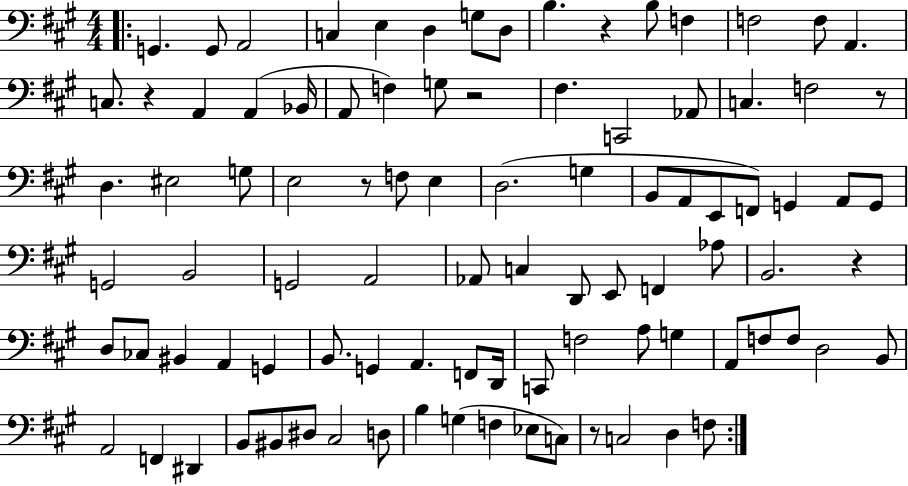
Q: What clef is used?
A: bass